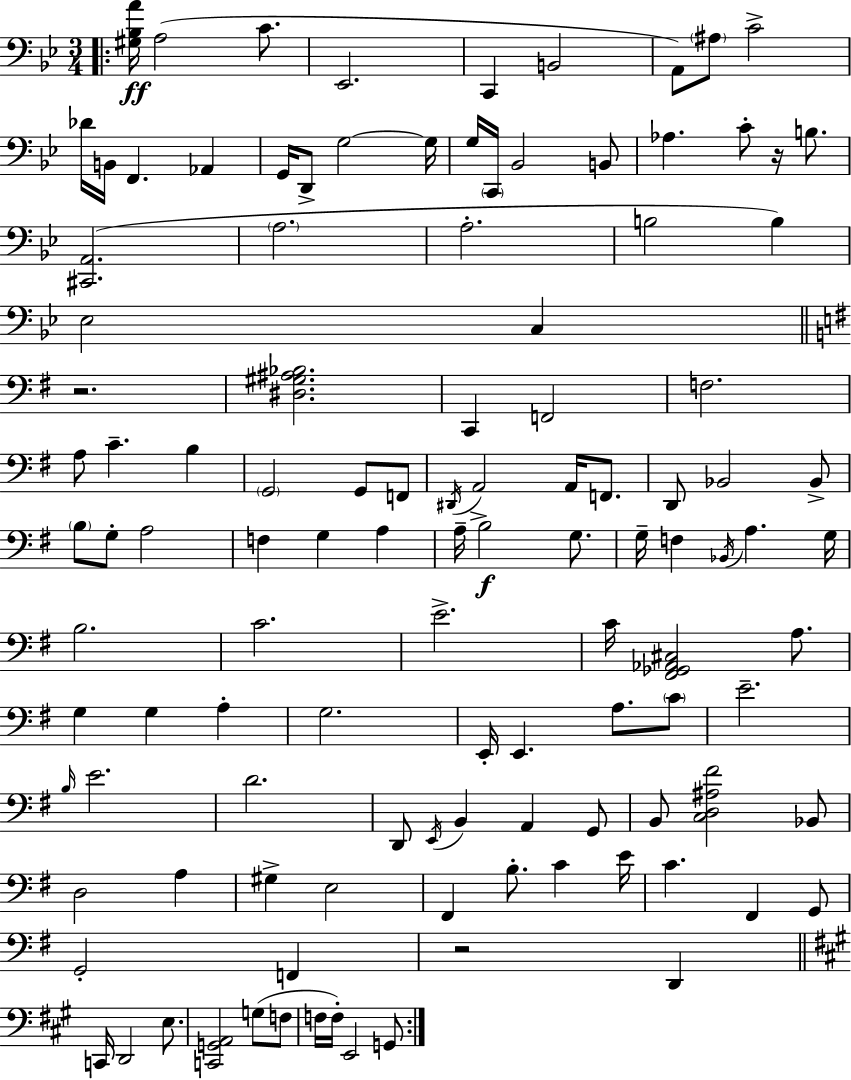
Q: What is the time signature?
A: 3/4